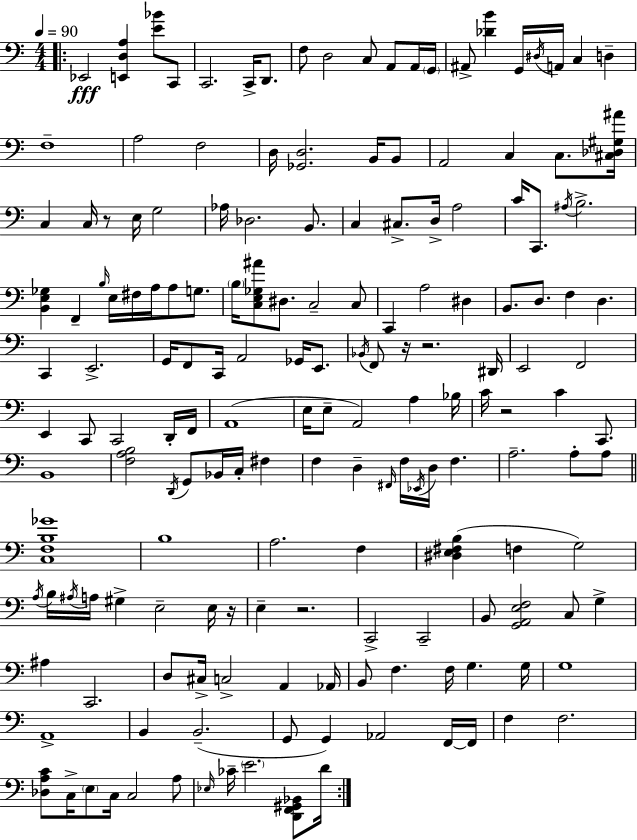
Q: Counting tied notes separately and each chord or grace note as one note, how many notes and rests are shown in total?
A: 171